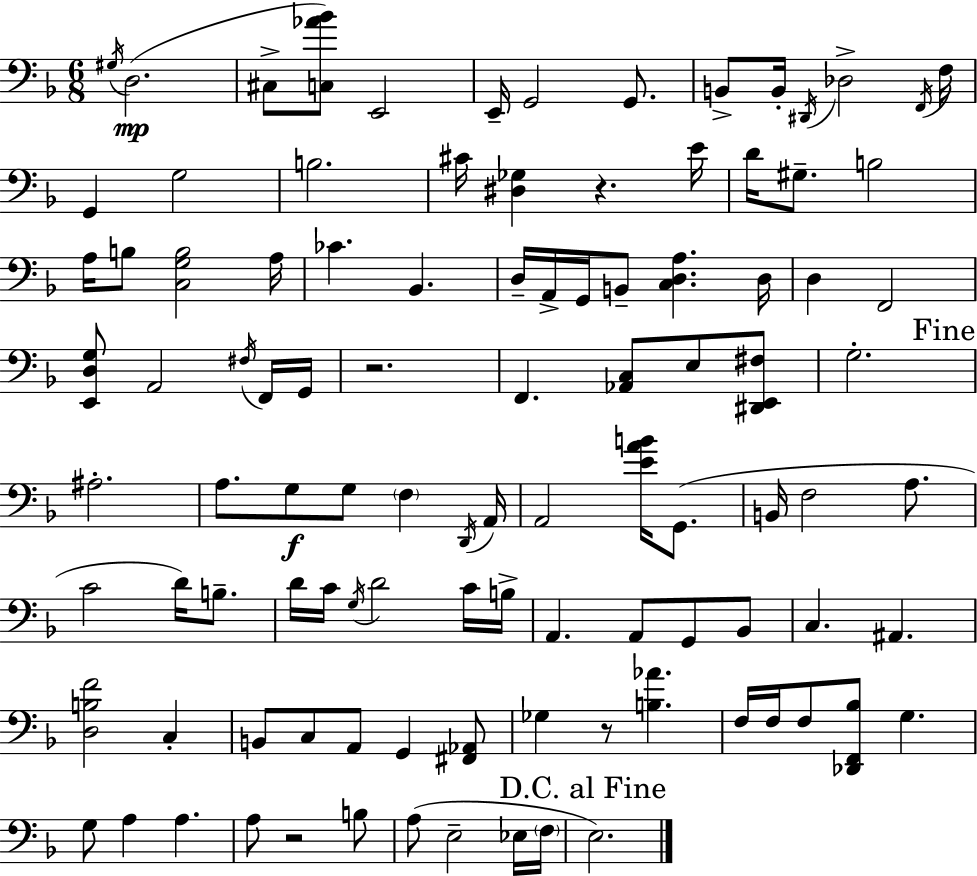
{G#3/s} D3/h. C#3/e [C3,Ab4,Bb4]/e E2/h E2/s G2/h G2/e. B2/e B2/s {D#2/s} Db3/h {F2/s} F3/s G2/q G3/h B3/h. C#4/s [D#3,Gb3]/q R/q. E4/s D4/s G#3/e. B3/h A3/s B3/e [C3,G3,B3]/h A3/s Cb4/q. Bb2/q. D3/s A2/s G2/s B2/e [C3,D3,A3]/q. D3/s D3/q F2/h [E2,D3,G3]/e A2/h {F#3/s} F2/s G2/s R/h. F2/q. [Ab2,C3]/e E3/e [D#2,E2,F#3]/e G3/h. A#3/h. A3/e. G3/e G3/e F3/q {D2/s} A2/s A2/h [E4,A4,B4]/s G2/e. B2/s F3/h A3/e. C4/h D4/s B3/e. D4/s C4/s {G3/s} D4/h C4/s B3/s A2/q. A2/e G2/e Bb2/e C3/q. A#2/q. [D3,B3,F4]/h C3/q B2/e C3/e A2/e G2/q [F#2,Ab2]/e Gb3/q R/e [B3,Ab4]/q. F3/s F3/s F3/e [Db2,F2,Bb3]/e G3/q. G3/e A3/q A3/q. A3/e R/h B3/e A3/e E3/h Eb3/s F3/s E3/h.